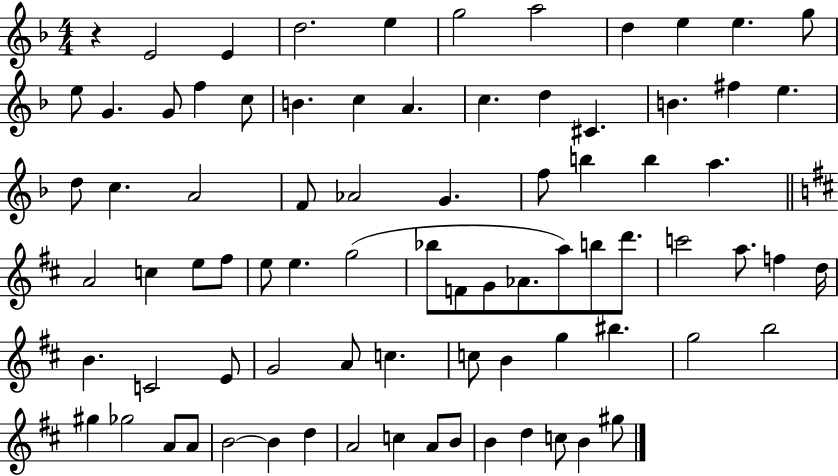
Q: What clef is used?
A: treble